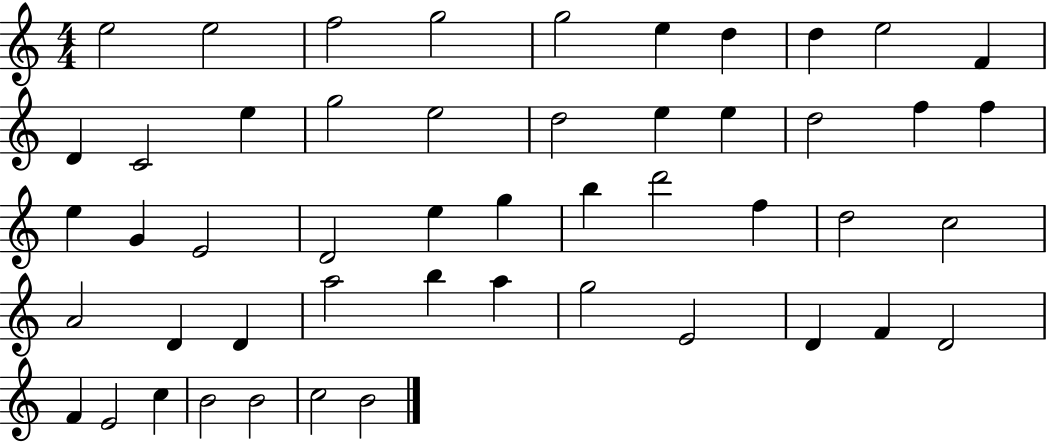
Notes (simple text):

E5/h E5/h F5/h G5/h G5/h E5/q D5/q D5/q E5/h F4/q D4/q C4/h E5/q G5/h E5/h D5/h E5/q E5/q D5/h F5/q F5/q E5/q G4/q E4/h D4/h E5/q G5/q B5/q D6/h F5/q D5/h C5/h A4/h D4/q D4/q A5/h B5/q A5/q G5/h E4/h D4/q F4/q D4/h F4/q E4/h C5/q B4/h B4/h C5/h B4/h